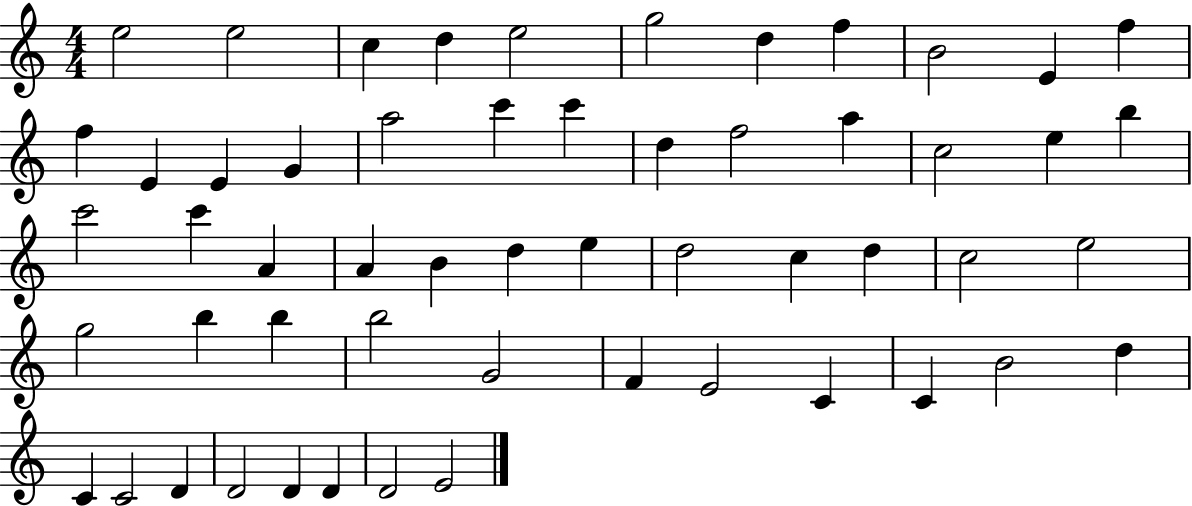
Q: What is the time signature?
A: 4/4